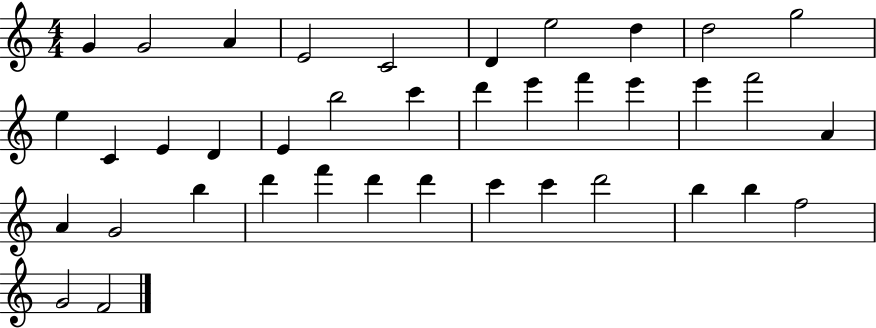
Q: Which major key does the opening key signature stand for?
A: C major